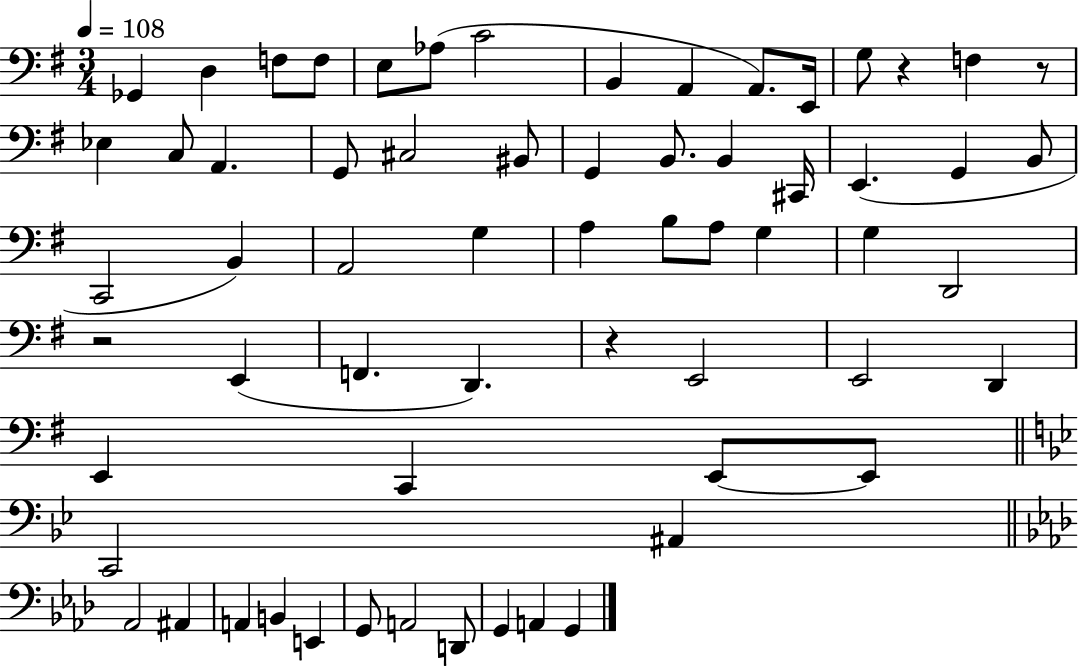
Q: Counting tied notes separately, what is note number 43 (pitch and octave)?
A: E2